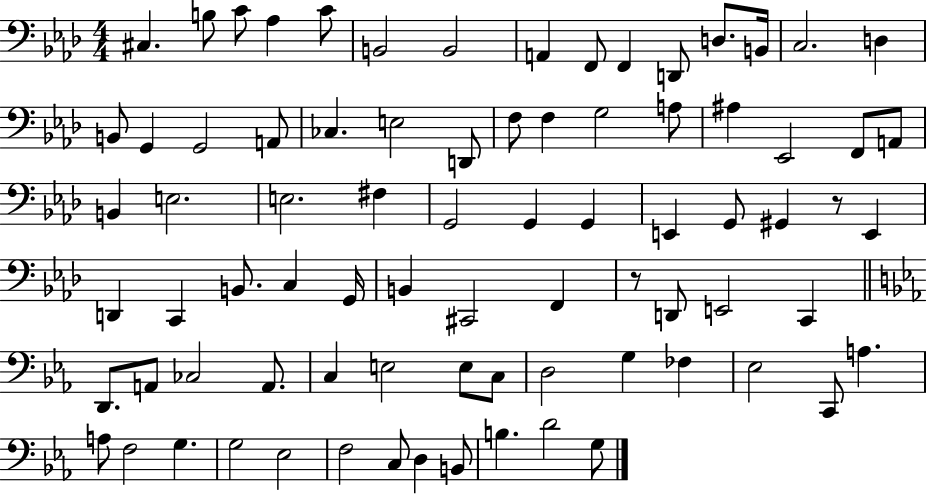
X:1
T:
M:4/4
L:1/8
K:Ab clef=bass
^C,3 =B, =C A,2 =C | =B,,4 =B,,4 | =A,,2 F,, F,,2 =D,, =D,3/2 =B,,/2 | C,6 =D,2 |
=B,, G,,2 G,,4 =A,, | _C,3 =E,4 =D,, | F, F,2 G,4 =A, | ^A,2 E,,4 F,, =A,, |
=B,,2 =E,6 | =E,6 ^F,2 | G,,4 G,,2 G,,2 | =E,,2 G,, ^G,,2 z =E,,2 |
=D,,2 C,,2 =B,,3/2 C,2 G,,/2 | =B,,2 ^C,,4 F,,2 | z =D,, =E,,4 C,,2 ||
K:Eb clef=bass
D,,3/2 =A,, _C,4 =A,,3/2 | C,2 =E,4 =E, C, | D,4 G,2 _F,2 | E,4 C,, =A,3 |
=A, F,4 G,3 | G,4 E,4 | F,4 C, D,2 =B,, | =B,3 D4 G, |]